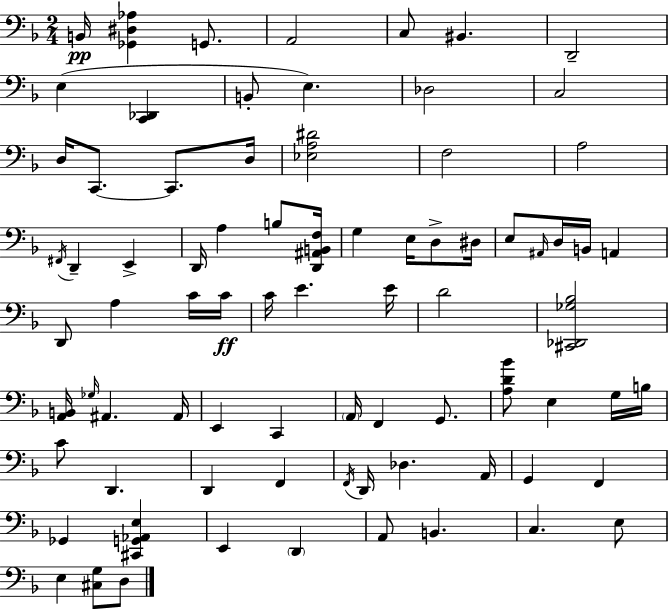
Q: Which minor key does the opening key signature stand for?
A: D minor